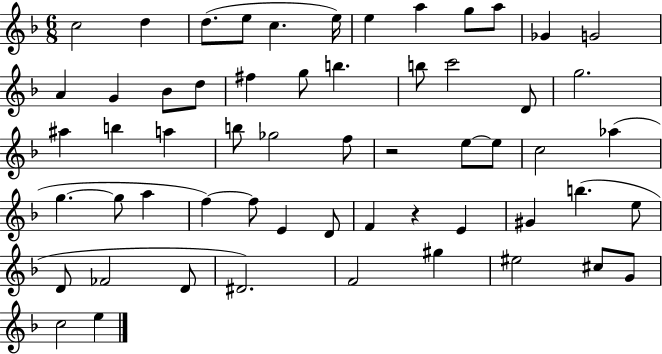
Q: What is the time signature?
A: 6/8